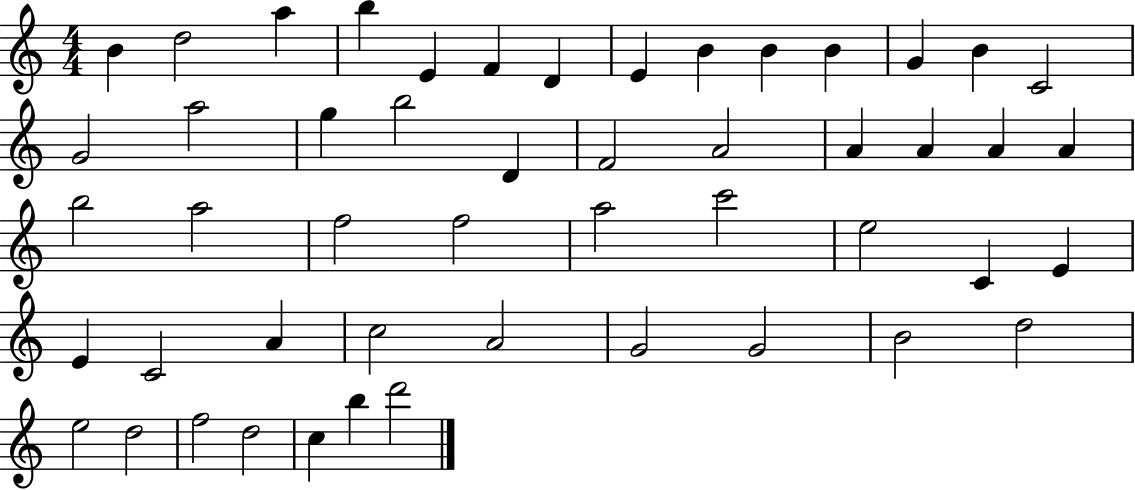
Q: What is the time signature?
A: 4/4